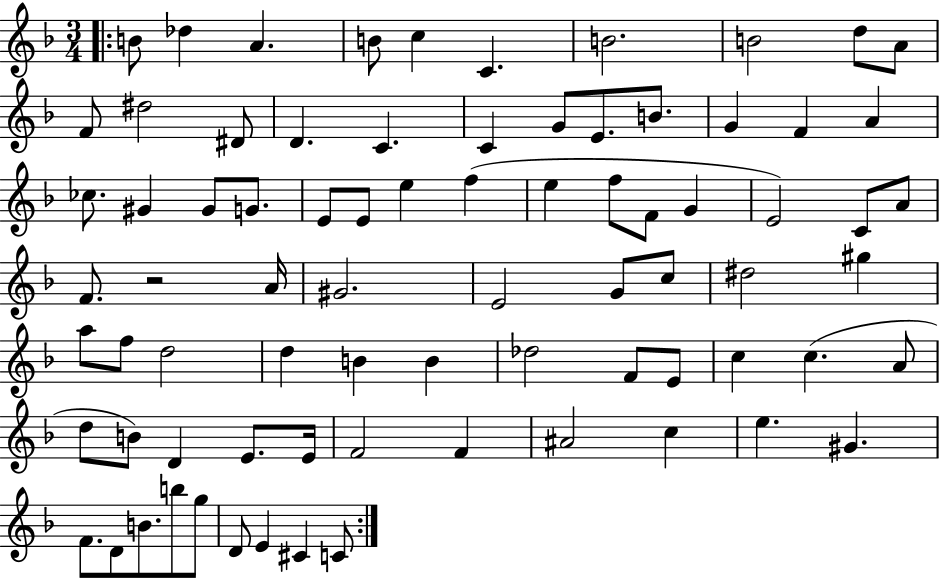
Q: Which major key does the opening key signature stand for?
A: F major